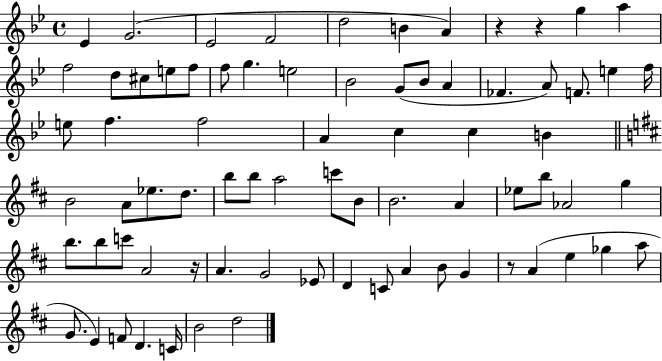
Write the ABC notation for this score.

X:1
T:
M:C
L:1/8
K:Bb
E2 (G6 | E4 F4 | d4 =B2 A2) | z2 z2 g2 a2 |
f4 d ^c =e f | f g3 =e4 | B4 (G B A2 | _F3 A) =F3/2 =e2 =f/2 |
=e f3 f4 | A2 c2 c2 =B2 ||
K:D
B4 A _e3/2 d3/2 | b b a4 =c' B | B6 A2 | _e b _A4 g2 |
b3/2 b =c' A4 z/2 | A3 G4 _E | D2 =C A2 B G2 | z (A2 e2 _g2 a |
G3/2 E2) =F D3 =C/2 | B4 d4 |]